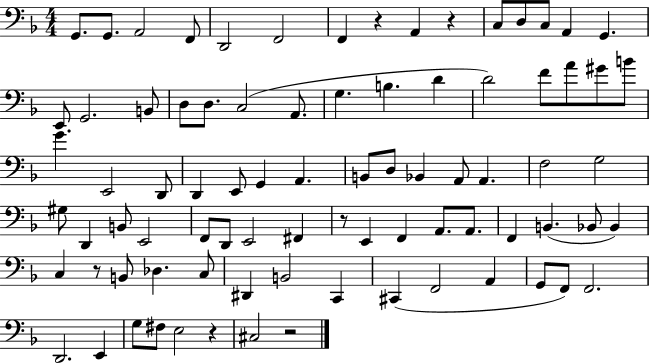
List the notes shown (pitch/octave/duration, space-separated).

G2/e. G2/e. A2/h F2/e D2/h F2/h F2/q R/q A2/q R/q C3/e D3/e C3/e A2/q G2/q. E2/e G2/h. B2/e D3/e D3/e. C3/h A2/e. G3/q. B3/q. D4/q D4/h F4/e A4/e G#4/e B4/e G4/q. E2/h D2/e D2/q E2/e G2/q A2/q. B2/e D3/e Bb2/q A2/e A2/q. F3/h G3/h G#3/e D2/q B2/e E2/h F2/e D2/e E2/h F#2/q R/e E2/q F2/q A2/e. A2/e. F2/q B2/q. Bb2/e Bb2/q C3/q R/e B2/e Db3/q. C3/e D#2/q B2/h C2/q C#2/q F2/h A2/q G2/e F2/e F2/h. D2/h. E2/q G3/e F#3/e E3/h R/q C#3/h R/h